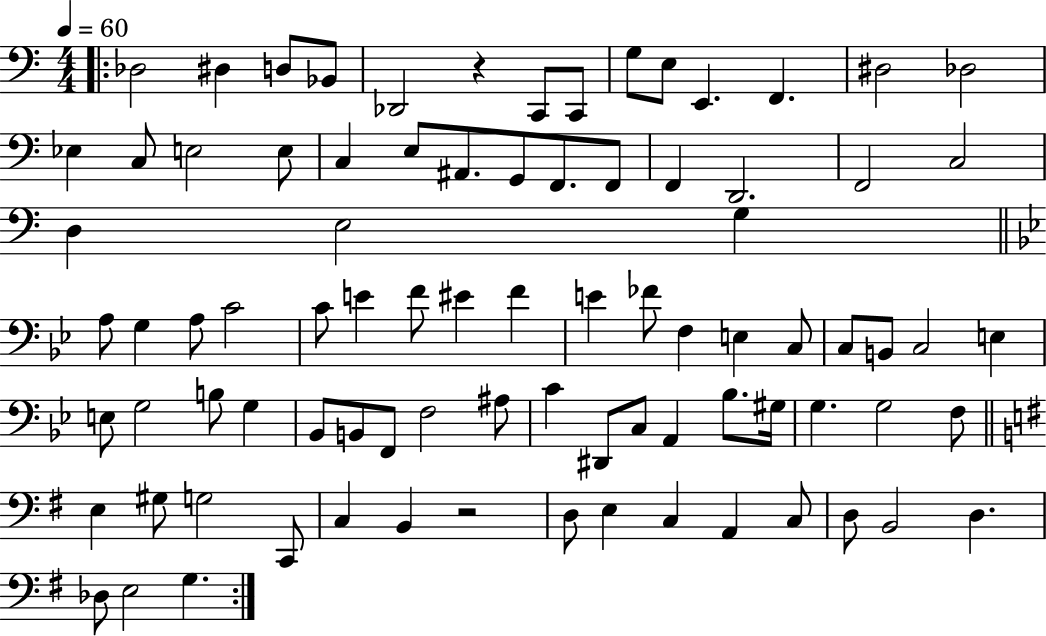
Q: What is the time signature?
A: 4/4